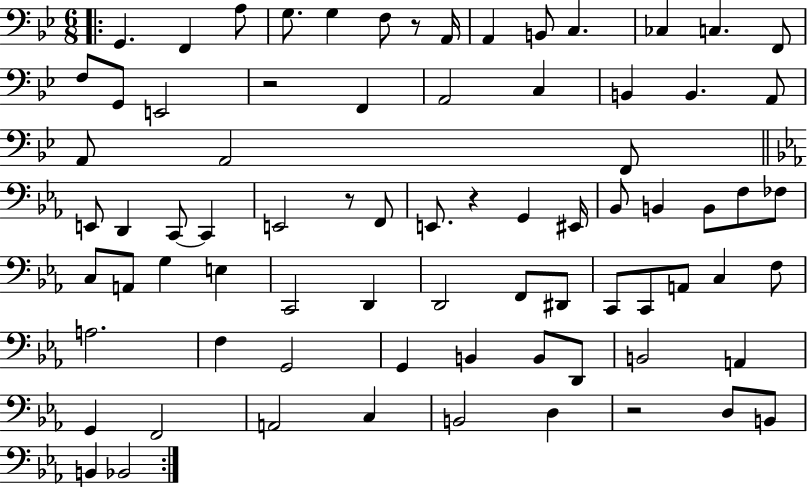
G2/q. F2/q A3/e G3/e. G3/q F3/e R/e A2/s A2/q B2/e C3/q. Cb3/q C3/q. F2/e F3/e G2/e E2/h R/h F2/q A2/h C3/q B2/q B2/q. A2/e A2/e A2/h F2/e E2/e D2/q C2/e C2/q E2/h R/e F2/e E2/e. R/q G2/q E#2/s Bb2/e B2/q B2/e F3/e Fb3/e C3/e A2/e G3/q E3/q C2/h D2/q D2/h F2/e D#2/e C2/e C2/e A2/e C3/q F3/e A3/h. F3/q G2/h G2/q B2/q B2/e D2/e B2/h A2/q G2/q F2/h A2/h C3/q B2/h D3/q R/h D3/e B2/e B2/q Bb2/h